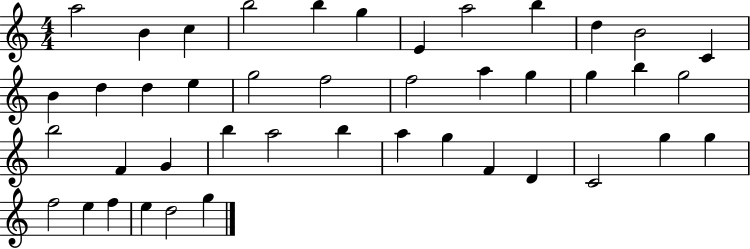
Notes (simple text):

A5/h B4/q C5/q B5/h B5/q G5/q E4/q A5/h B5/q D5/q B4/h C4/q B4/q D5/q D5/q E5/q G5/h F5/h F5/h A5/q G5/q G5/q B5/q G5/h B5/h F4/q G4/q B5/q A5/h B5/q A5/q G5/q F4/q D4/q C4/h G5/q G5/q F5/h E5/q F5/q E5/q D5/h G5/q